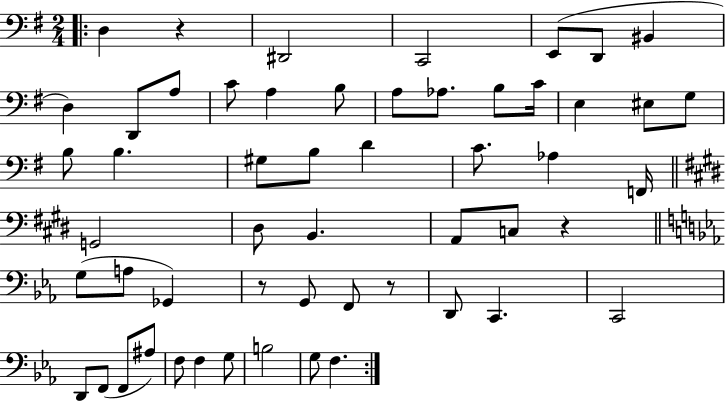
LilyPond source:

{
  \clef bass
  \numericTimeSignature
  \time 2/4
  \key g \major
  \repeat volta 2 { \bar ".|:" d4 r4 | dis,2 | c,2 | e,8( d,8 bis,4 | \break d4) d,8 a8 | c'8 a4 b8 | a8 aes8. b8 c'16 | e4 eis8 g8 | \break b8 b4. | gis8 b8 d'4 | c'8. aes4 f,16 | \bar "||" \break \key e \major g,2 | dis8 b,4. | a,8 c8 r4 | \bar "||" \break \key ees \major g8( a8 ges,4) | r8 g,8 f,8 r8 | d,8 c,4. | c,2 | \break d,8 f,8( f,8 ais8) | f8 f4 g8 | b2 | g8 f4. | \break }
}